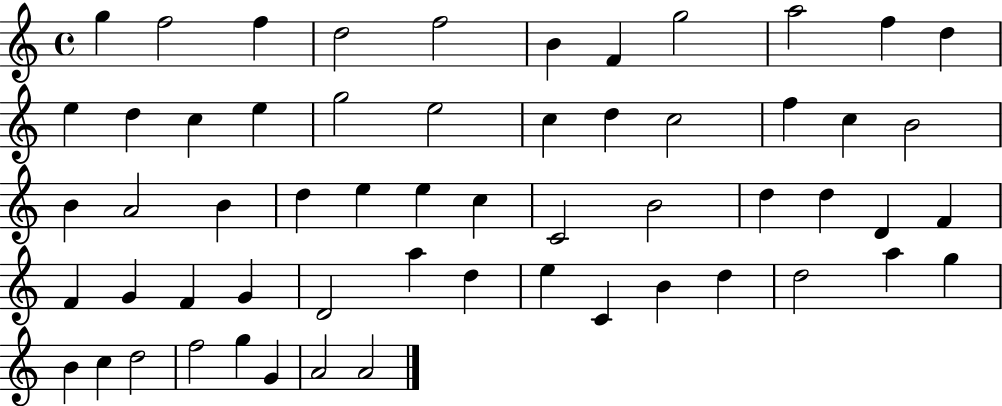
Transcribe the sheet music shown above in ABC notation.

X:1
T:
M:C
L:1/8
K:C
g2 f4 f2 | d4 f4 | B2 F2 g4 | a4 f2 d2 |
e2 d2 c2 e2 | g4 e4 | c2 d2 c4 | f2 c2 B4 |
B2 A4 B2 | d2 e2 e2 c2 | C4 B4 | d2 d2 D2 F2 |
F2 G2 F2 G2 | D4 a2 d2 | e2 C2 B2 d2 | d4 a2 g2 |
B2 c2 d4 | f4 g2 G2 | A4 A4 |]